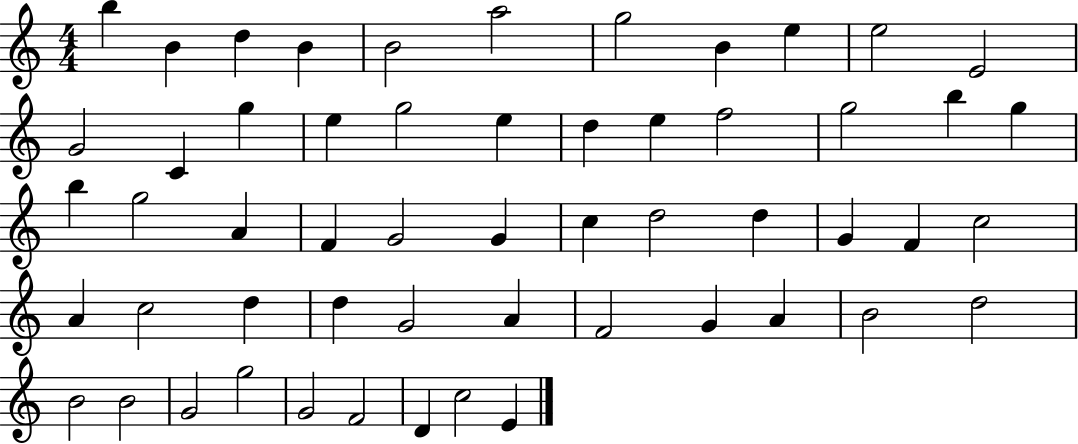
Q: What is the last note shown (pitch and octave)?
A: E4